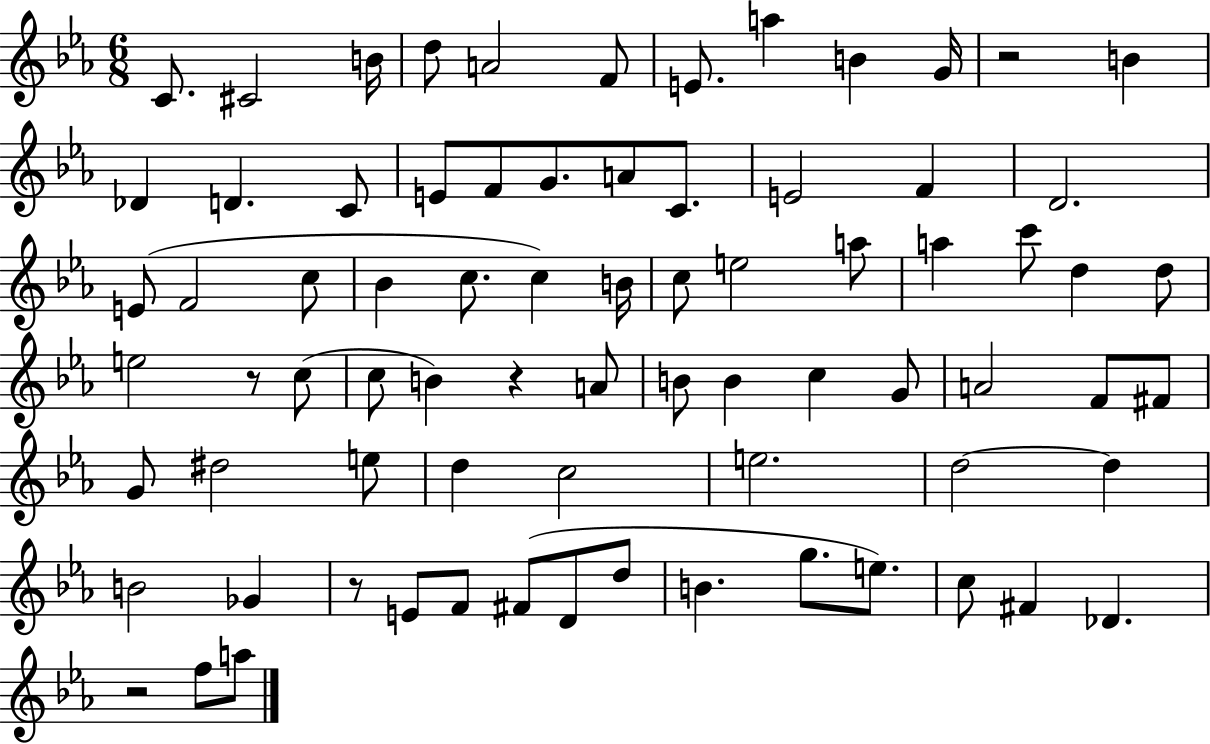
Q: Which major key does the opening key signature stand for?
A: Eb major